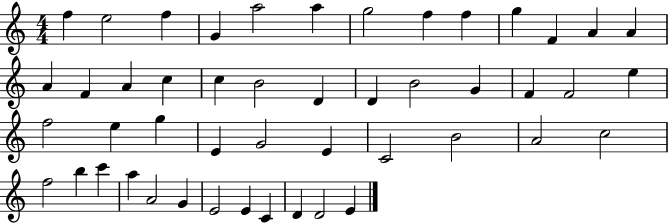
X:1
T:
M:4/4
L:1/8
K:C
f2 e4 f2 | G2 a4 a2 | g4 f2 f2 | g2 F2 A2 A2 |
A2 F2 A2 c2 | c2 B4 D2 | D2 B4 G2 | F2 F4 e2 |
f4 e2 g2 | E2 G4 E2 | C4 B4 | A4 c4 |
f4 b2 c'2 | a2 A4 G2 | E4 E2 C2 | D2 D4 E2 |]